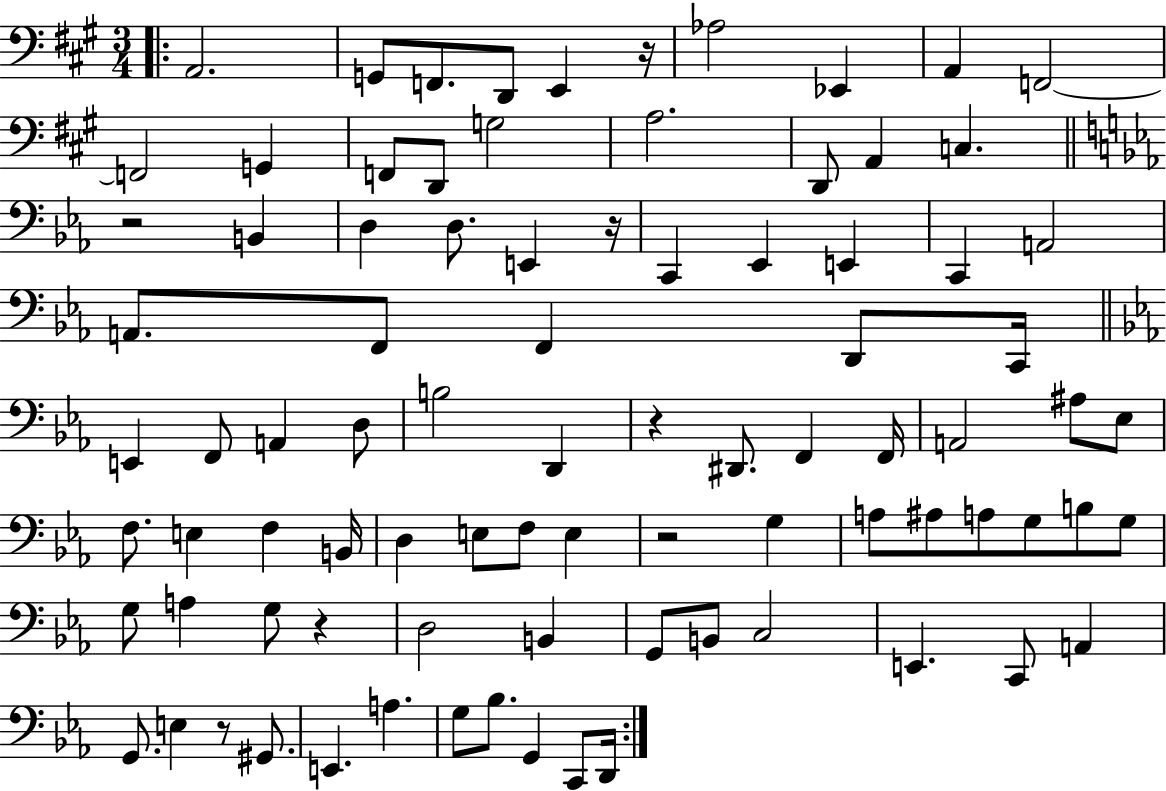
{
  \clef bass
  \numericTimeSignature
  \time 3/4
  \key a \major
  \repeat volta 2 { \bar ".|:" a,2. | g,8 f,8. d,8 e,4 r16 | aes2 ees,4 | a,4 f,2~ | \break f,2 g,4 | f,8 d,8 g2 | a2. | d,8 a,4 c4. | \break \bar "||" \break \key ees \major r2 b,4 | d4 d8. e,4 r16 | c,4 ees,4 e,4 | c,4 a,2 | \break a,8. f,8 f,4 d,8 c,16 | \bar "||" \break \key c \minor e,4 f,8 a,4 d8 | b2 d,4 | r4 dis,8. f,4 f,16 | a,2 ais8 ees8 | \break f8. e4 f4 b,16 | d4 e8 f8 e4 | r2 g4 | a8 ais8 a8 g8 b8 g8 | \break g8 a4 g8 r4 | d2 b,4 | g,8 b,8 c2 | e,4. c,8 a,4 | \break g,8. e4 r8 gis,8. | e,4. a4. | g8 bes8. g,4 c,8 d,16 | }
}